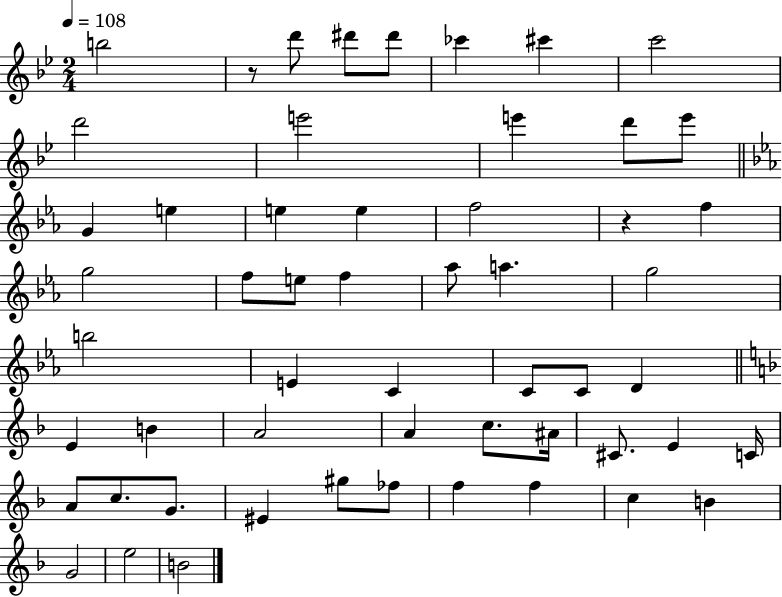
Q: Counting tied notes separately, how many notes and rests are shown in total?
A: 55